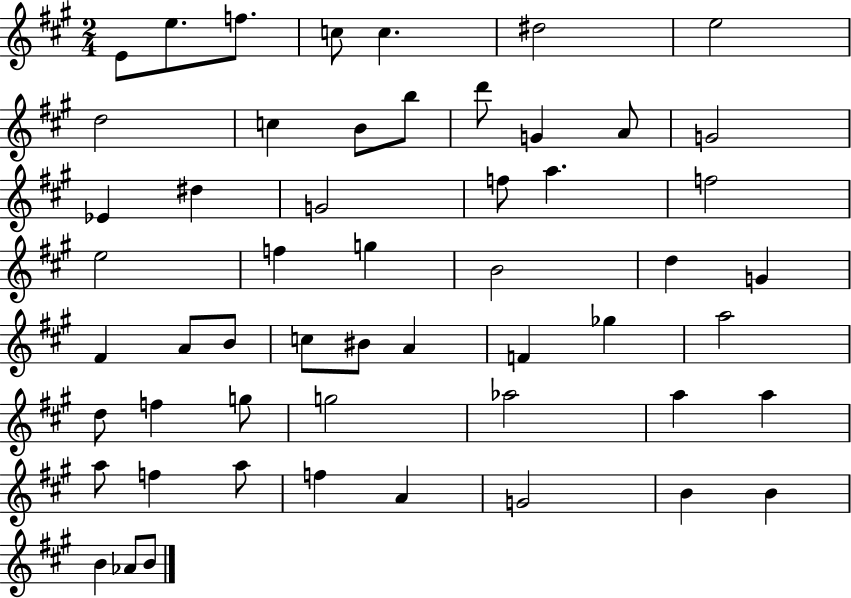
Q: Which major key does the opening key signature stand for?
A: A major